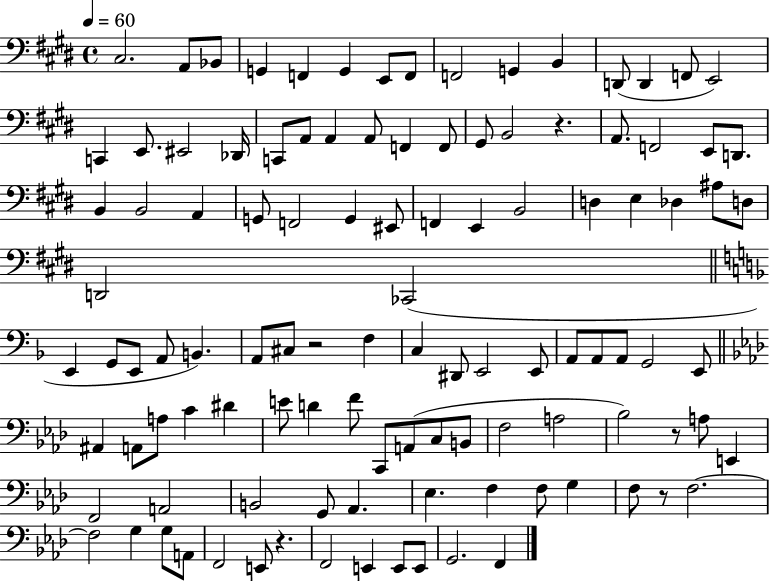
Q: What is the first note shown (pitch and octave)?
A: C#3